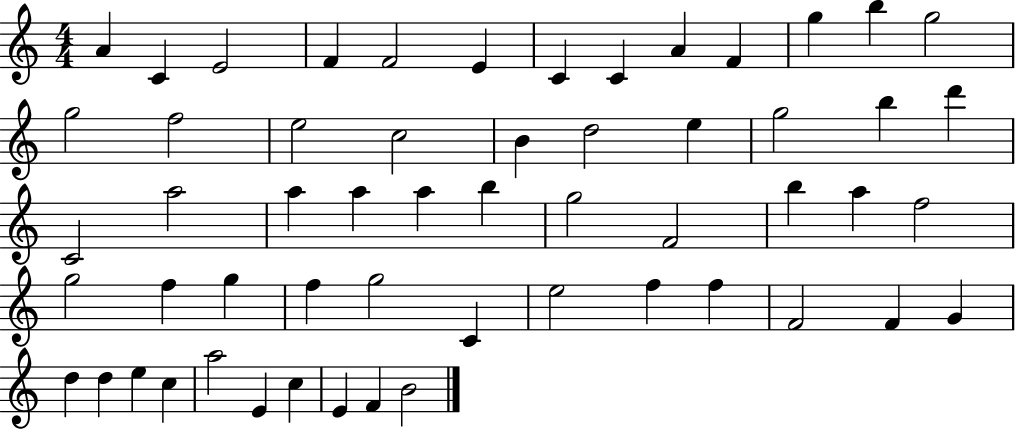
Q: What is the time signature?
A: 4/4